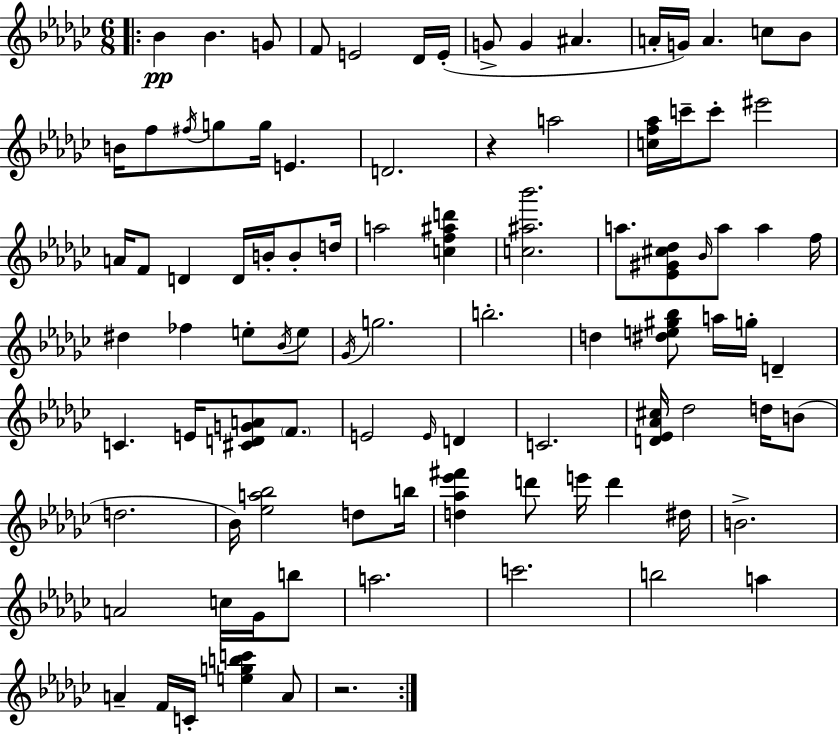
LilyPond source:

{
  \clef treble
  \numericTimeSignature
  \time 6/8
  \key ees \minor
  \repeat volta 2 { \bar ".|:" bes'4\pp bes'4. g'8 | f'8 e'2 des'16 e'16-.( | g'8-> g'4 ais'4. | a'16-. g'16) a'4. c''8 bes'8 | \break b'16 f''8 \acciaccatura { fis''16 } g''8 g''16 e'4. | d'2. | r4 a''2 | <c'' f'' aes''>16 c'''16-- c'''8-. eis'''2 | \break a'16 f'8 d'4 d'16 b'16-. b'8-. d''16 | a''2 <c'' f'' ais'' d'''>4 | <c'' ais'' bes'''>2. | a''8. <ees' gis' cis'' des''>8 \grace { bes'16 } a''8 a''4 f''16 | \break dis''4 fes''4 e''8-. \acciaccatura { bes'16 } e''8 | \acciaccatura { ges'16 } g''2. | b''2.-. | d''4 <dis'' e'' gis'' bes''>8 a''16 g''16-. d'4-- | \break c'4. e'16 <cis' d' g' a'>8 \parenthesize f'8. | e'2 \grace { e'16 } d'4 | c'2. | <d' ees' aes' cis''>16 des''2 d''16 b'8( | \break d''2. | bes'16) <ees'' a'' bes''>2 d''8 b''16 | <d'' aes'' ees''' fis'''>4 d'''8 e'''16 d'''4 dis''16 | b'2.-> | \break a'2 c''16 ges'16 b''8 | a''2. | c'''2. | b''2 a''4 | \break a'4-- f'16 c'16-. <e'' g'' b'' c'''>4 a'8 | r2. | }
}